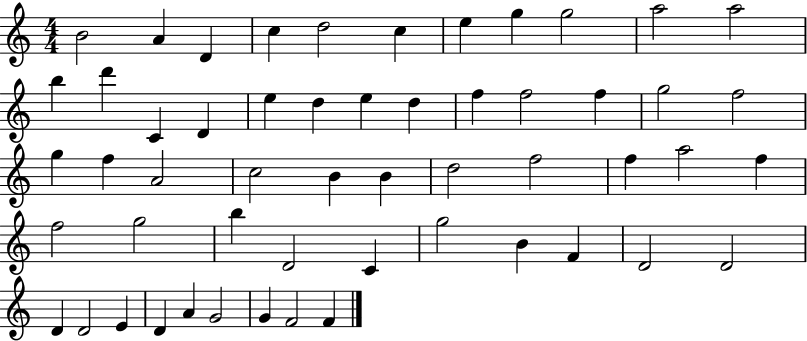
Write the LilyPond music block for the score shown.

{
  \clef treble
  \numericTimeSignature
  \time 4/4
  \key c \major
  b'2 a'4 d'4 | c''4 d''2 c''4 | e''4 g''4 g''2 | a''2 a''2 | \break b''4 d'''4 c'4 d'4 | e''4 d''4 e''4 d''4 | f''4 f''2 f''4 | g''2 f''2 | \break g''4 f''4 a'2 | c''2 b'4 b'4 | d''2 f''2 | f''4 a''2 f''4 | \break f''2 g''2 | b''4 d'2 c'4 | g''2 b'4 f'4 | d'2 d'2 | \break d'4 d'2 e'4 | d'4 a'4 g'2 | g'4 f'2 f'4 | \bar "|."
}